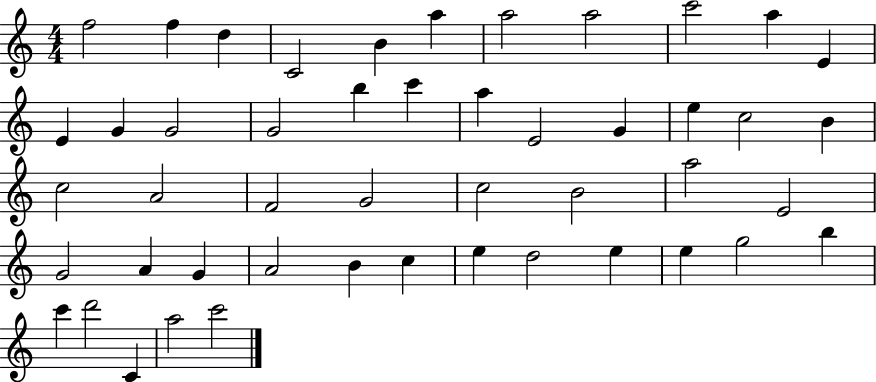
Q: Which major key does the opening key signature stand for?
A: C major